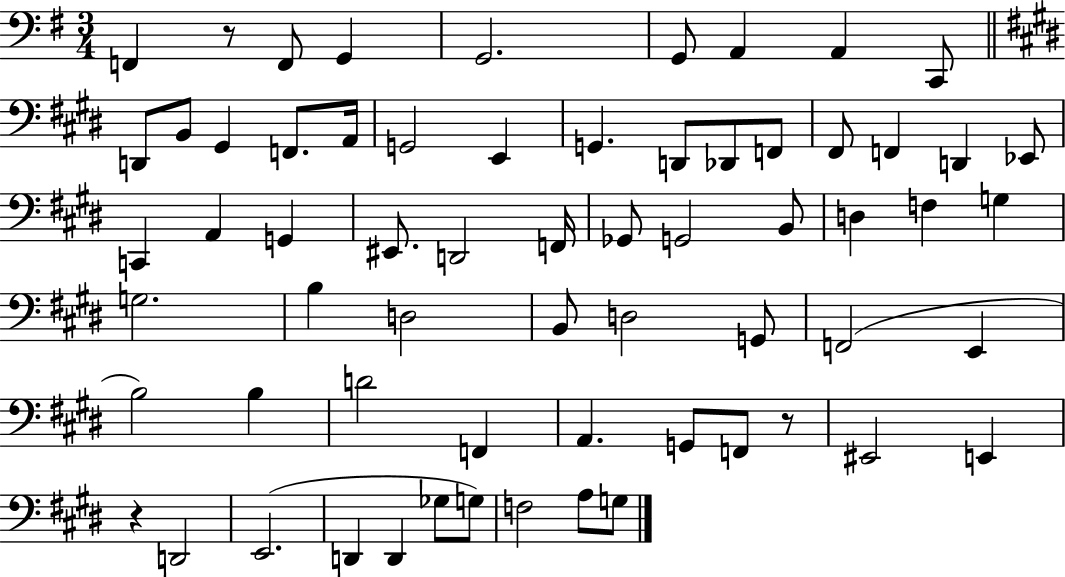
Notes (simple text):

F2/q R/e F2/e G2/q G2/h. G2/e A2/q A2/q C2/e D2/e B2/e G#2/q F2/e. A2/s G2/h E2/q G2/q. D2/e Db2/e F2/e F#2/e F2/q D2/q Eb2/e C2/q A2/q G2/q E#2/e. D2/h F2/s Gb2/e G2/h B2/e D3/q F3/q G3/q G3/h. B3/q D3/h B2/e D3/h G2/e F2/h E2/q B3/h B3/q D4/h F2/q A2/q. G2/e F2/e R/e E#2/h E2/q R/q D2/h E2/h. D2/q D2/q Gb3/e G3/e F3/h A3/e G3/e